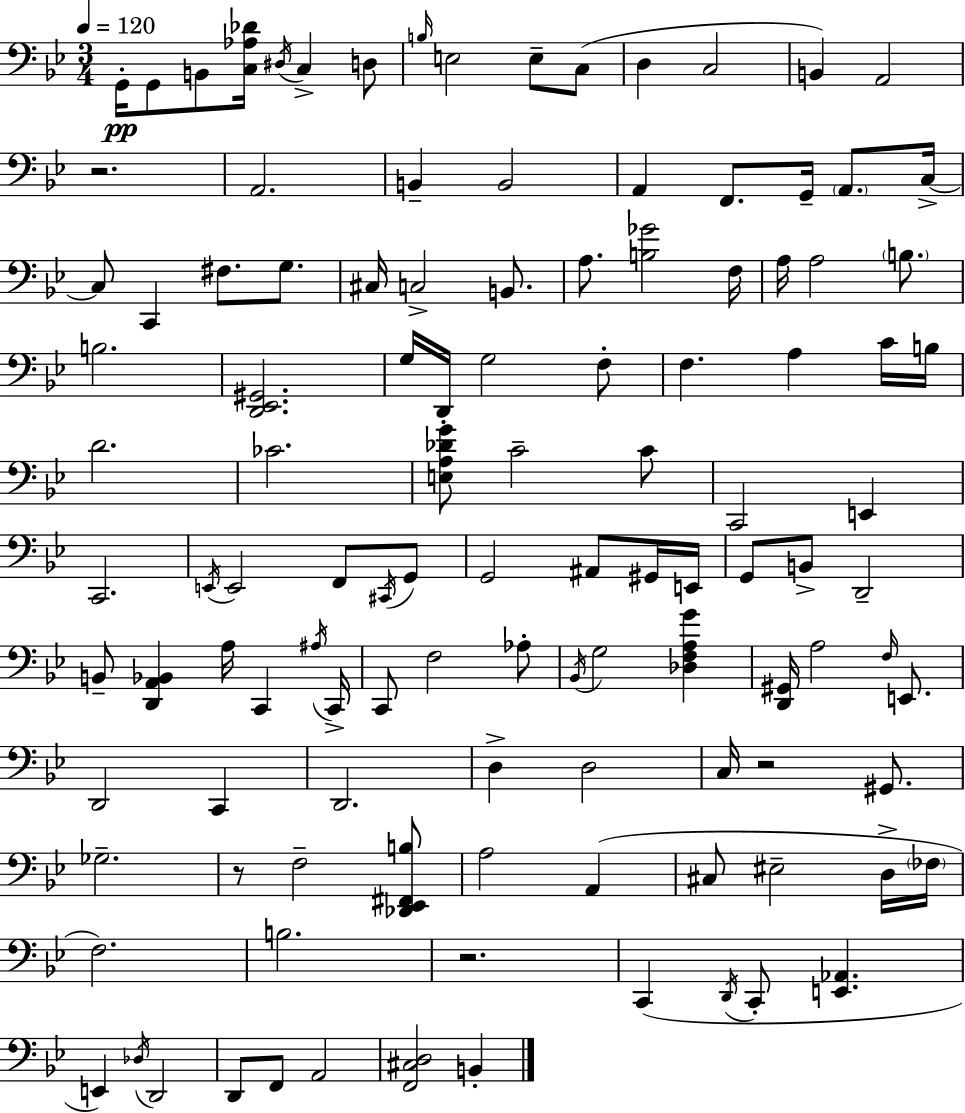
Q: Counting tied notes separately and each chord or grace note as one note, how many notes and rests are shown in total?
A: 116